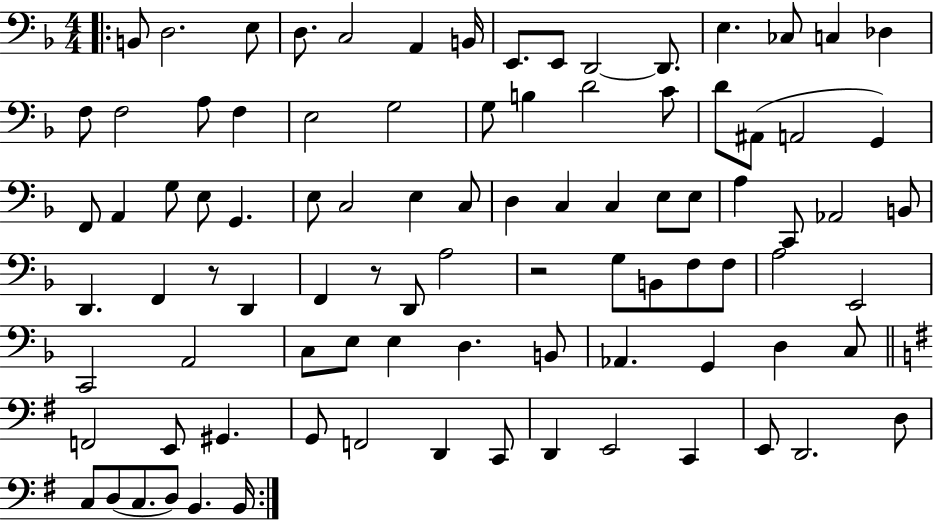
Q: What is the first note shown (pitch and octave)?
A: B2